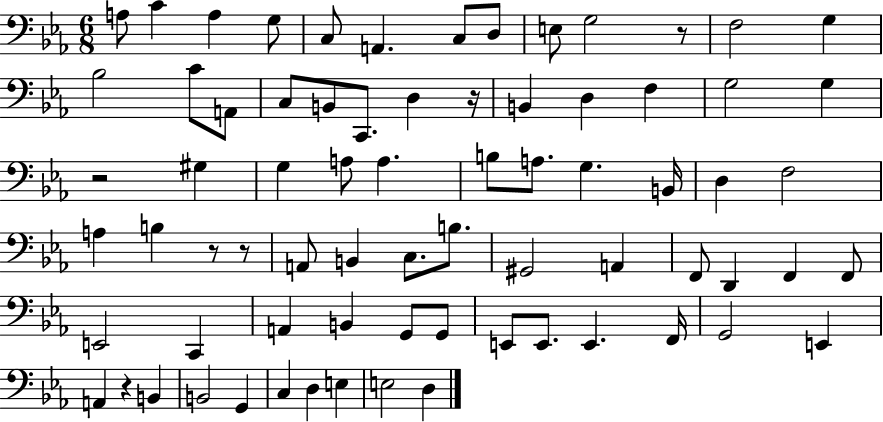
A3/e C4/q A3/q G3/e C3/e A2/q. C3/e D3/e E3/e G3/h R/e F3/h G3/q Bb3/h C4/e A2/e C3/e B2/e C2/e. D3/q R/s B2/q D3/q F3/q G3/h G3/q R/h G#3/q G3/q A3/e A3/q. B3/e A3/e. G3/q. B2/s D3/q F3/h A3/q B3/q R/e R/e A2/e B2/q C3/e. B3/e. G#2/h A2/q F2/e D2/q F2/q F2/e E2/h C2/q A2/q B2/q G2/e G2/e E2/e E2/e. E2/q. F2/s G2/h E2/q A2/q R/q B2/q B2/h G2/q C3/q D3/q E3/q E3/h D3/q